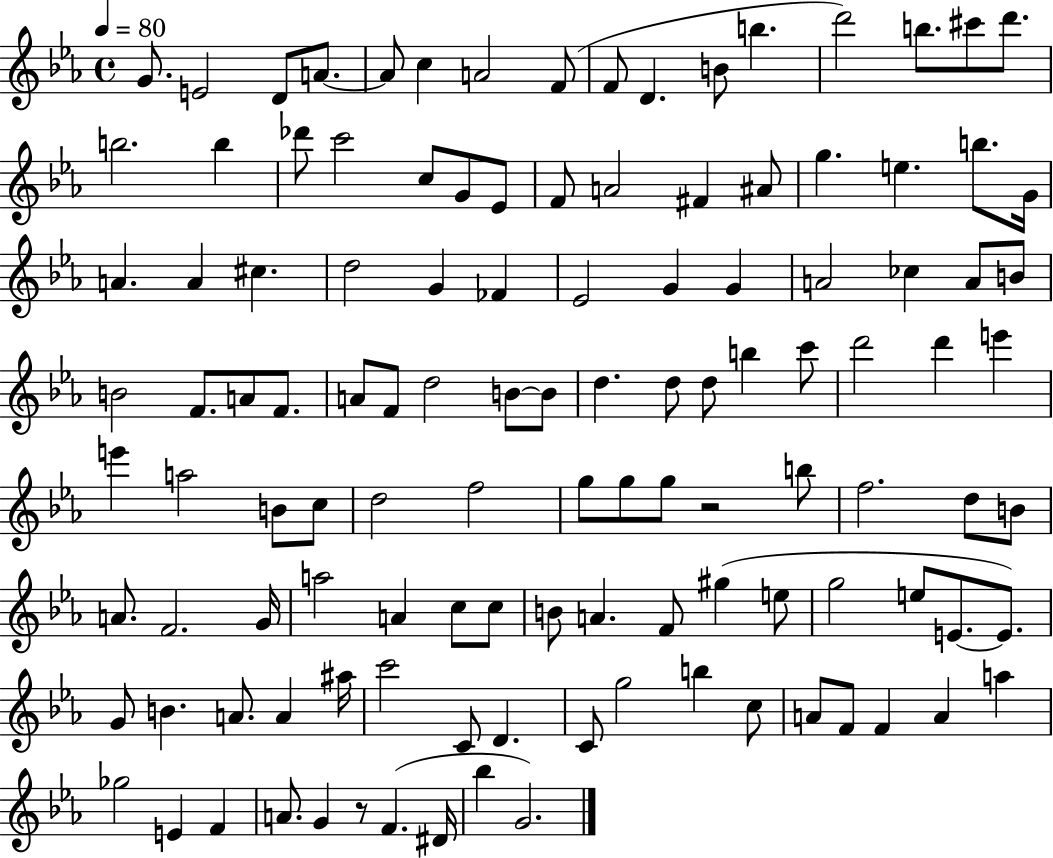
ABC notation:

X:1
T:
M:C
L:1/8
Q:1/4=80
K:Eb
G3/2 =E4 D =A3/2- | =A c2 =A4 (F | F D3 =B =b3 | d'4) =b3/2 ^c' d'3/2 |
=b6 =b2 | _d' c'4 c G E | F =A4 ^F2 ^A | g3 =e3 =b3/2 G/2 |
=A3 =A2 ^c3 | d4 G2 _F2 | E4 G2 G2 | =A4 _c2 =A =B |
=B4 F3/2 =A F3/2 | =A F d4 =B- =B | d3 d d =b2 c' | d'4 d'2 =e'2 |
=e'2 =a4 =B c | d4 f4 | g g g z4 =b | f6 d =B |
=A3/2 F6 G/2 | =a4 =A2 c c | =B =A3 F (^g2 =e | g4 =e =E3/2- =E3/2) |
G =B3 =A3/2 =A2 ^a/2 | c'4 C D3 | C g4 =b2 c | =A F F2 =A2 =a2 |
_g4 =E2 F2 | =A3/2 G2 z (F3 ^D/2 | b2 G6) |]